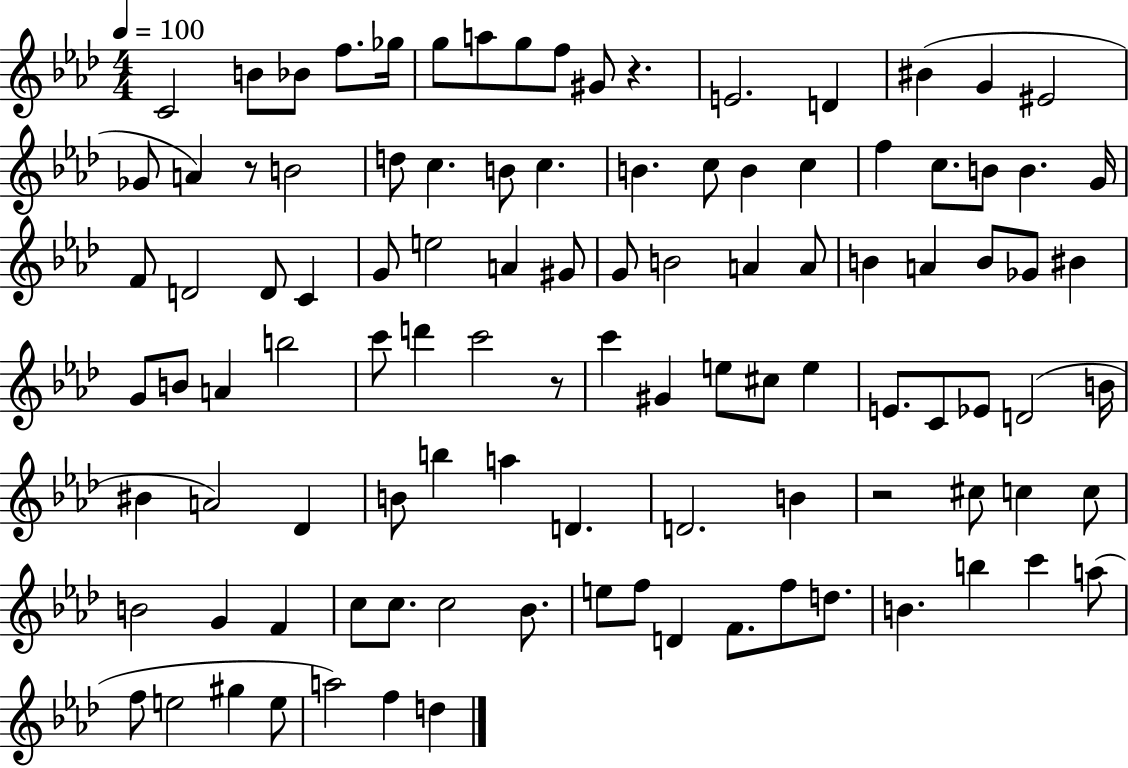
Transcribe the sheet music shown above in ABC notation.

X:1
T:
M:4/4
L:1/8
Q:1/4=100
K:Ab
C4 =B _B f3/2 _g/2 | g =a g f ^G z3 | =E6 =D2 | (^B2 G2 ^E4 |
_G =A2) z =B4 | =d c3 =B c3 | =B3 c =B2 c2 | f2 c3/2 =B =B3 G/2 |
F =D4 =D C2 | G =e4 =A2 ^G | G =B4 =A2 =A | =B2 =A2 =B _G ^B2 |
G =B =A2 =b4 | c' =d'2 c'4 z | c'2 ^G2 =e ^c =e2 | =E3/2 C _E (=D4 =B/2 |
^B2 =A4) D2 | =B =b2 =a2 =D3 | =D6 =B2 | z4 ^c =c2 =c |
=B4 G2 F2 | c c3/2 c4 B3/2 | =e f =D2 F3/2 f =d3/2 | =B3 =b2 c'2 (=a |
f =e4 ^g2 =e | =a4) f2 =d2 |]